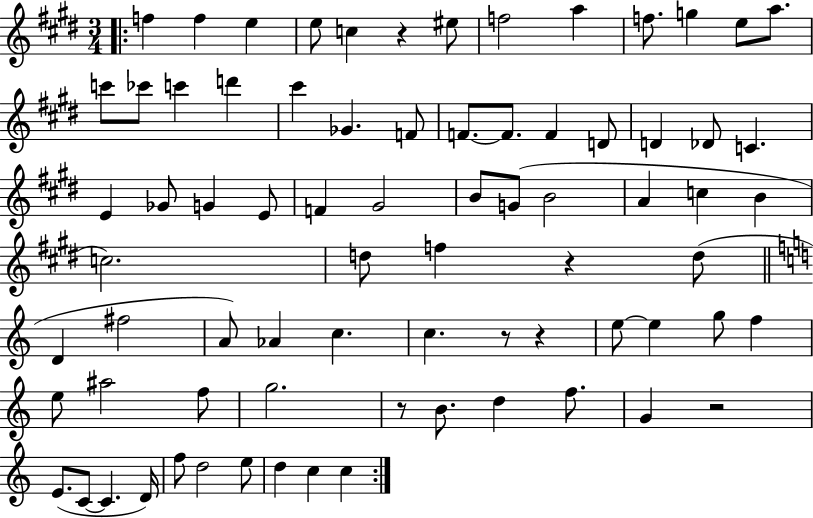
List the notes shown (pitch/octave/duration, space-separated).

F5/q F5/q E5/q E5/e C5/q R/q E#5/e F5/h A5/q F5/e. G5/q E5/e A5/e. C6/e Cb6/e C6/q D6/q C#6/q Gb4/q. F4/e F4/e. F4/e. F4/q D4/e D4/q Db4/e C4/q. E4/q Gb4/e G4/q E4/e F4/q G#4/h B4/e G4/e B4/h A4/q C5/q B4/q C5/h. D5/e F5/q R/q D5/e D4/q F#5/h A4/e Ab4/q C5/q. C5/q. R/e R/q E5/e E5/q G5/e F5/q E5/e A#5/h F5/e G5/h. R/e B4/e. D5/q F5/e. G4/q R/h E4/e. C4/e C4/q. D4/s F5/e D5/h E5/e D5/q C5/q C5/q